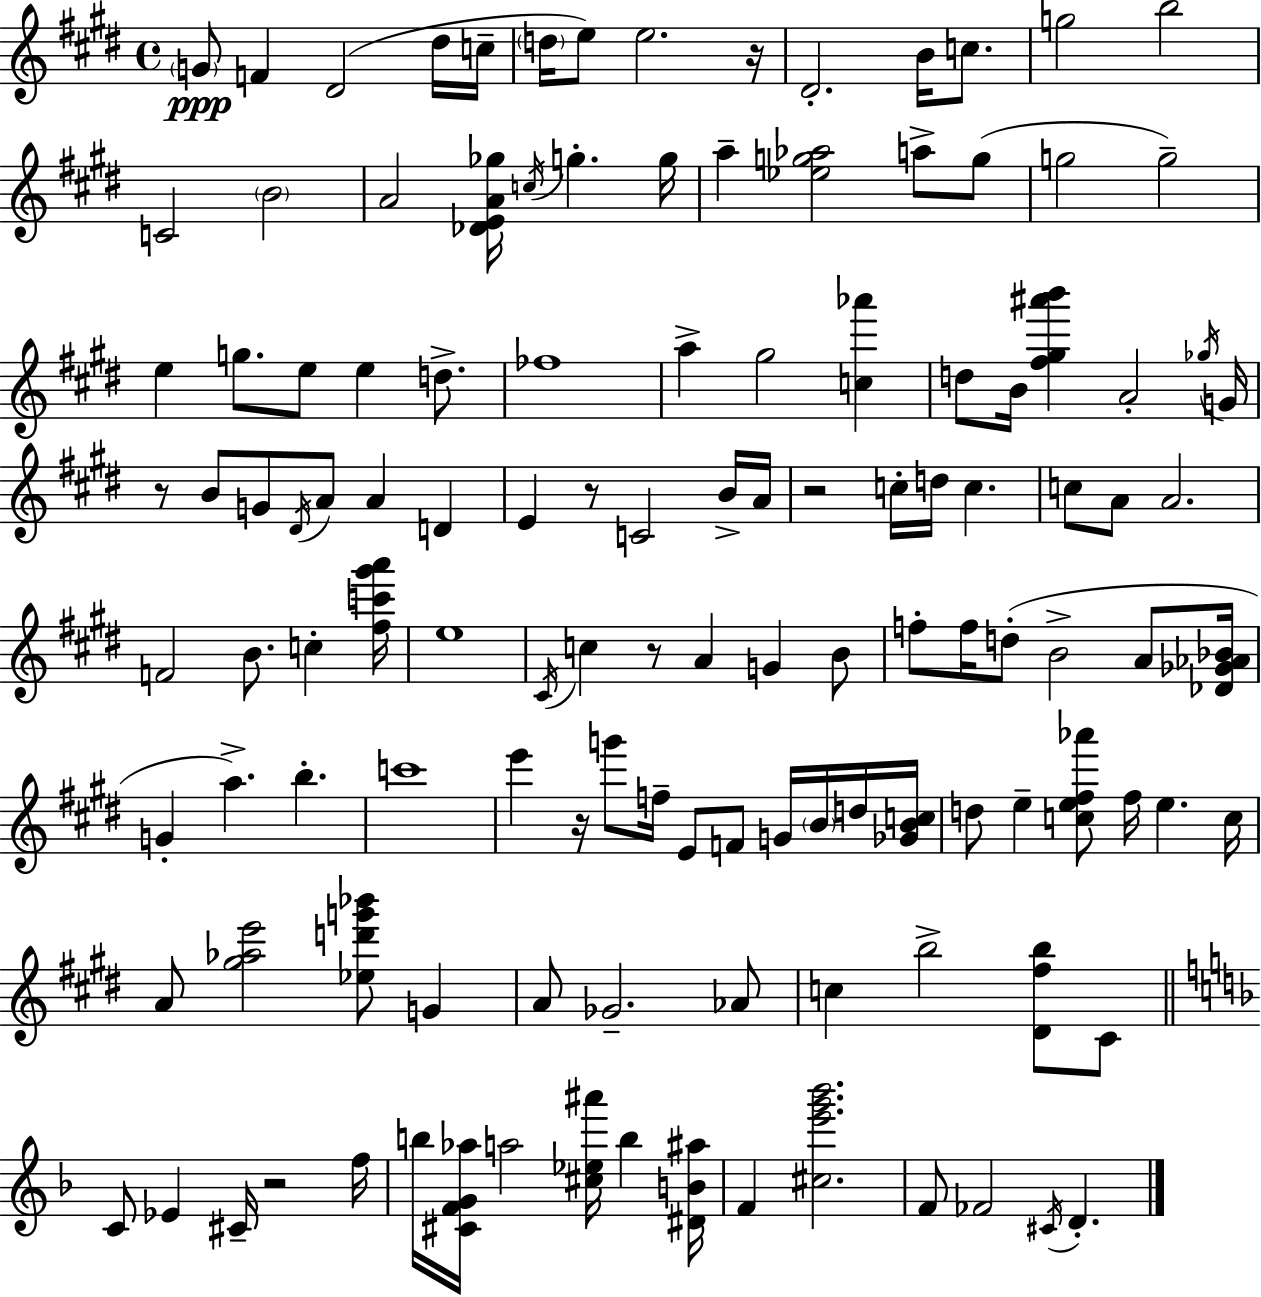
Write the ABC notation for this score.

X:1
T:
M:C
L:1/8
K:E
!ppp!=G =F2 (D4 d/2 !tenuto!=c/2 | =d/2 e) e6 z/2 | .D6 B/2 =c3/2 | =g4 b4 |
=C4 B4 | A4 [_DEA_g]/2 {/=c/2} .=g3 =g/2 | !tenuto!a2 [_e=g_a]4 !accent!=a (=g | =g4 !tenuto!=g4) |
e2 =g3/2 e e2 !accent!=d3/2 | _f8 | !accent!a2 g4 [=c_a']2 | =d B/2 [fg^a'b']2 .=A4 {/_g/2} =G/2 |
z B =G {/D/2} A A2 =D2 | E2 z =C4 !accent!B/2 A/2 | z4 .=c/2 =d/2 =c3 | =c A A6 |
=F4 B3/2 .=c2 [^f=c'g'a']/2 | e8 | {/C/2} =c2 z A2 =G2 B | .=f =f/2 (.=d !accent!B4 A [_D_G_A_B]/2 |
.=G2 !accent!a3) .b3 | =c'8 | e'2 z/2 =g' !tenuto!=f/2 E =F =G/2 B/2 =d/2 [_GB=c]/2 | =d !tenuto!e2 [=cef_a'] f/2 e3 =c/2 |
A [g_ae']4 [_e=d'=g'_b'] =G2 | A !tenuto!_G6 _A | =c2 !accent!b4 [Dfb] ^C ||
K:F
C _E2 !tenuto!^C/2 z4 f/2 | =b/2 [^CFG_a]/2 =a4 [^c_e^a']/2 =b2 [^D=B^a]/2 | F2 [^ce'g'b']6 | F _F4 {/^C/2} .D3 |]